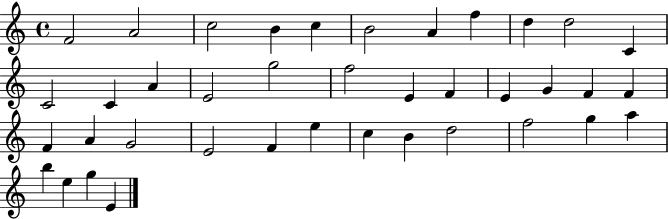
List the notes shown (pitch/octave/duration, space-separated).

F4/h A4/h C5/h B4/q C5/q B4/h A4/q F5/q D5/q D5/h C4/q C4/h C4/q A4/q E4/h G5/h F5/h E4/q F4/q E4/q G4/q F4/q F4/q F4/q A4/q G4/h E4/h F4/q E5/q C5/q B4/q D5/h F5/h G5/q A5/q B5/q E5/q G5/q E4/q